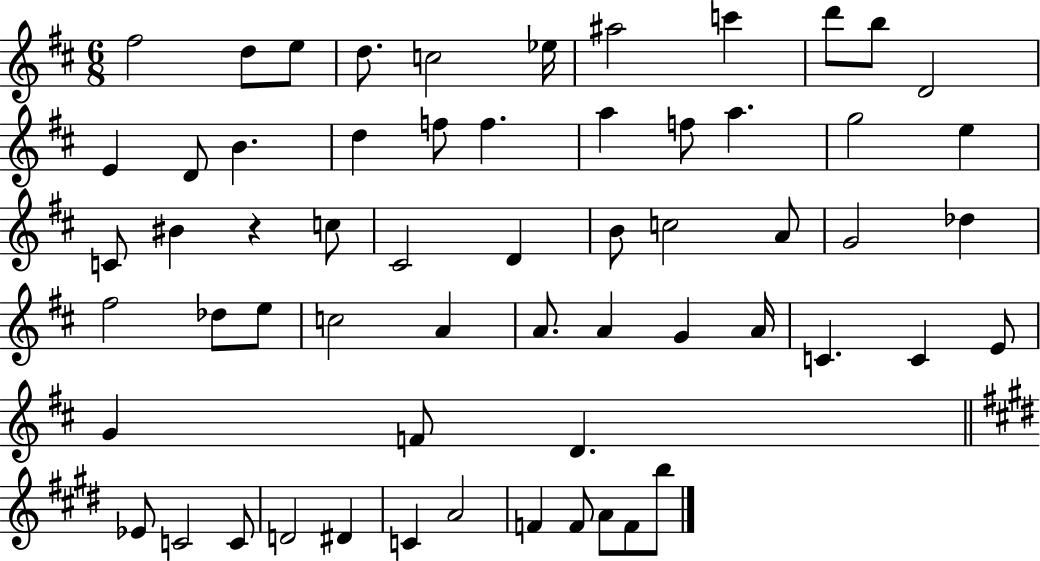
{
  \clef treble
  \numericTimeSignature
  \time 6/8
  \key d \major
  fis''2 d''8 e''8 | d''8. c''2 ees''16 | ais''2 c'''4 | d'''8 b''8 d'2 | \break e'4 d'8 b'4. | d''4 f''8 f''4. | a''4 f''8 a''4. | g''2 e''4 | \break c'8 bis'4 r4 c''8 | cis'2 d'4 | b'8 c''2 a'8 | g'2 des''4 | \break fis''2 des''8 e''8 | c''2 a'4 | a'8. a'4 g'4 a'16 | c'4. c'4 e'8 | \break g'4 f'8 d'4. | \bar "||" \break \key e \major ees'8 c'2 c'8 | d'2 dis'4 | c'4 a'2 | f'4 f'8 a'8 f'8 b''8 | \break \bar "|."
}